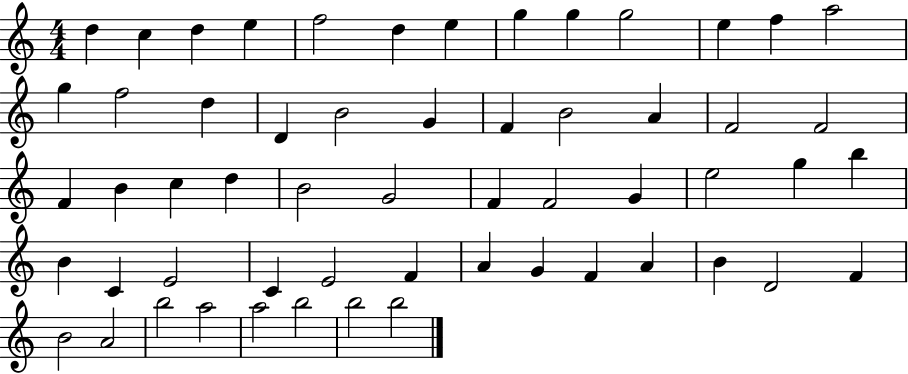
{
  \clef treble
  \numericTimeSignature
  \time 4/4
  \key c \major
  d''4 c''4 d''4 e''4 | f''2 d''4 e''4 | g''4 g''4 g''2 | e''4 f''4 a''2 | \break g''4 f''2 d''4 | d'4 b'2 g'4 | f'4 b'2 a'4 | f'2 f'2 | \break f'4 b'4 c''4 d''4 | b'2 g'2 | f'4 f'2 g'4 | e''2 g''4 b''4 | \break b'4 c'4 e'2 | c'4 e'2 f'4 | a'4 g'4 f'4 a'4 | b'4 d'2 f'4 | \break b'2 a'2 | b''2 a''2 | a''2 b''2 | b''2 b''2 | \break \bar "|."
}